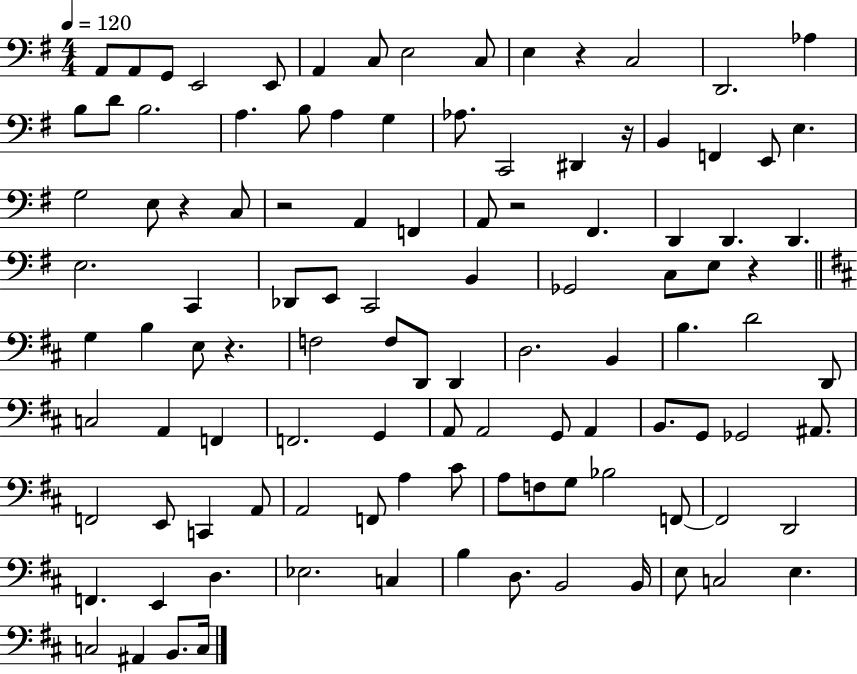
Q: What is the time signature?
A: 4/4